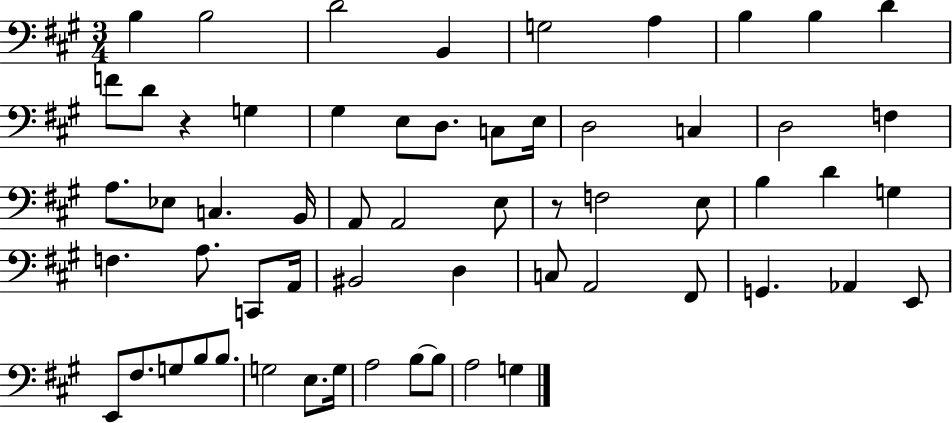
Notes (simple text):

B3/q B3/h D4/h B2/q G3/h A3/q B3/q B3/q D4/q F4/e D4/e R/q G3/q G#3/q E3/e D3/e. C3/e E3/s D3/h C3/q D3/h F3/q A3/e. Eb3/e C3/q. B2/s A2/e A2/h E3/e R/e F3/h E3/e B3/q D4/q G3/q F3/q. A3/e. C2/e A2/s B#2/h D3/q C3/e A2/h F#2/e G2/q. Ab2/q E2/e E2/e F#3/e. G3/e B3/e B3/e. G3/h E3/e. G3/s A3/h B3/e B3/e A3/h G3/q